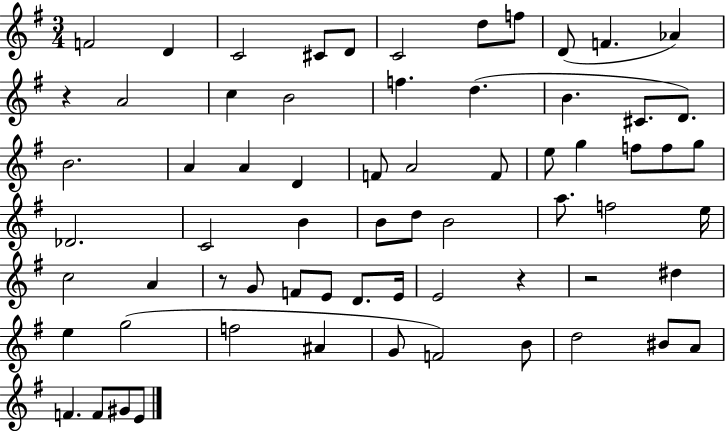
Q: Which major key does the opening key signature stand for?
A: G major